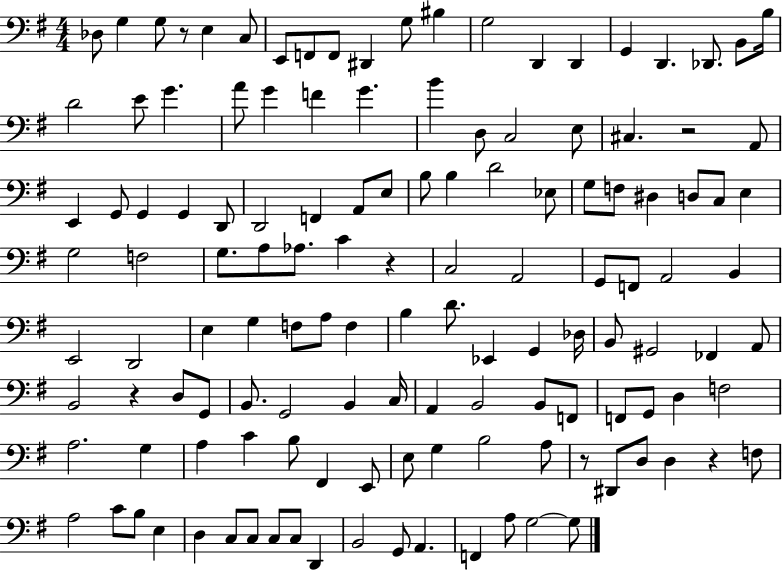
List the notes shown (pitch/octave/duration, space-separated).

Db3/e G3/q G3/e R/e E3/q C3/e E2/e F2/e F2/e D#2/q G3/e B#3/q G3/h D2/q D2/q G2/q D2/q. Db2/e. B2/e B3/s D4/h E4/e G4/q. A4/e G4/q F4/q G4/q. B4/q D3/e C3/h E3/e C#3/q. R/h A2/e E2/q G2/e G2/q G2/q D2/e D2/h F2/q A2/e E3/e B3/e B3/q D4/h Eb3/e G3/e F3/e D#3/q D3/e C3/e E3/q G3/h F3/h G3/e. A3/e Ab3/e. C4/q R/q C3/h A2/h G2/e F2/e A2/h B2/q E2/h D2/h E3/q G3/q F3/e A3/e F3/q B3/q D4/e. Eb2/q G2/q Db3/s B2/e G#2/h Fb2/q A2/e B2/h R/q D3/e G2/e B2/e. G2/h B2/q C3/s A2/q B2/h B2/e F2/e F2/e G2/e D3/q F3/h A3/h. G3/q A3/q C4/q B3/e F#2/q E2/e E3/e G3/q B3/h A3/e R/e D#2/e D3/e D3/q R/q F3/e A3/h C4/e B3/e E3/q D3/q C3/e C3/e C3/e C3/e D2/q B2/h G2/e A2/q. F2/q A3/e G3/h G3/e